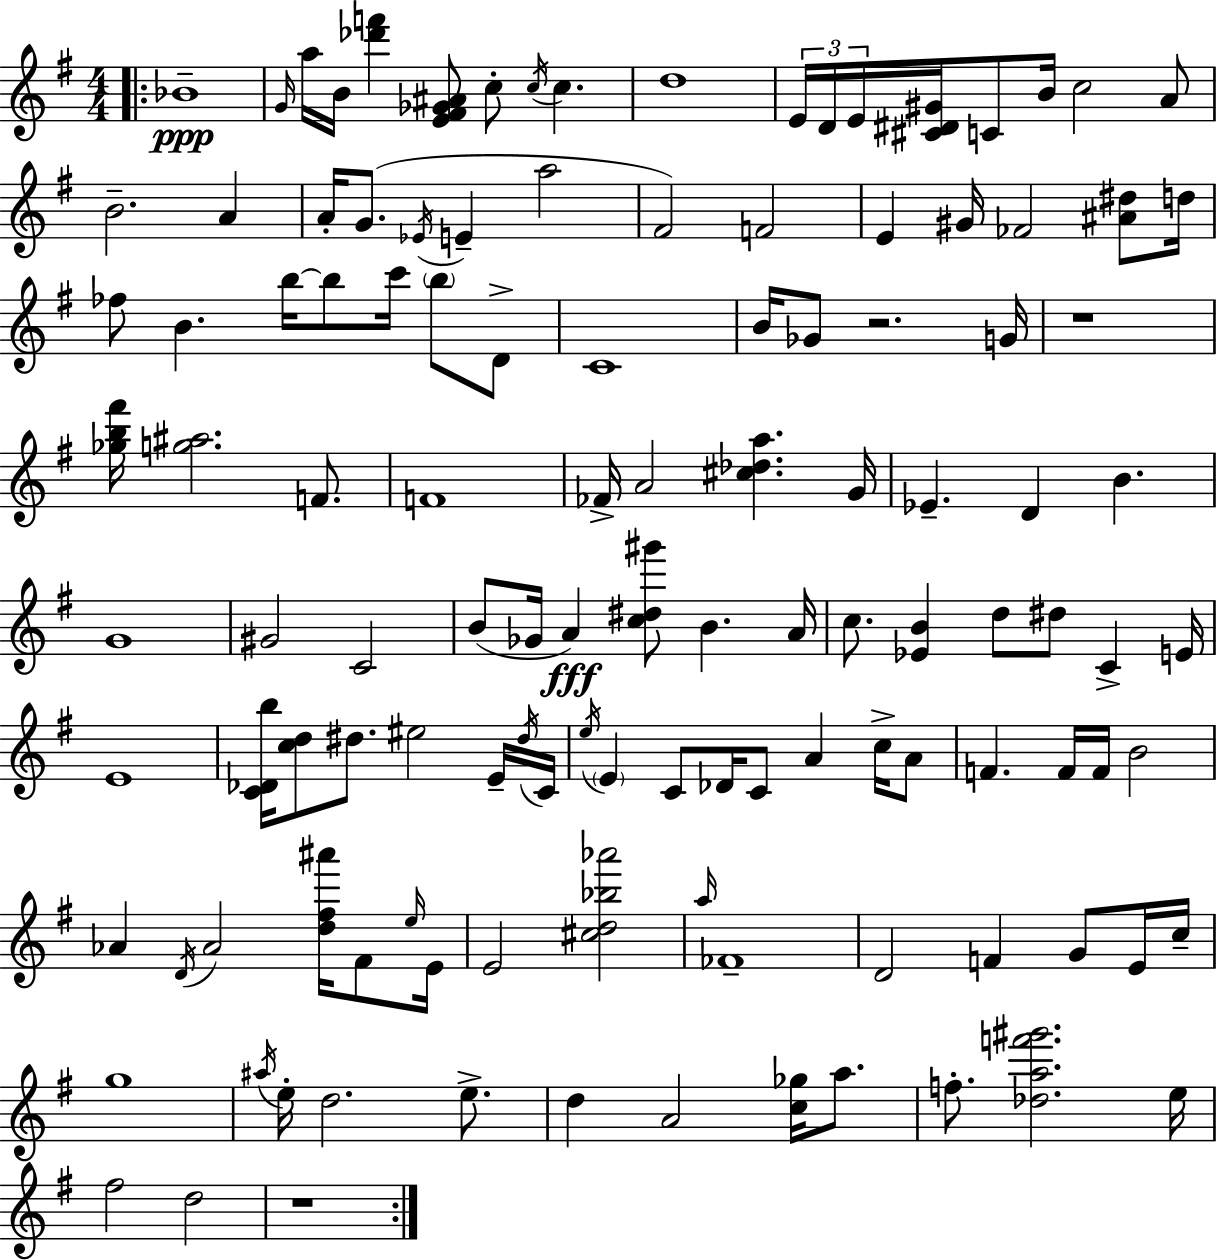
X:1
T:
M:4/4
L:1/8
K:Em
|: !ppp!!tenuto!_B8 | {G/2} a/2 B/2 [_d'=f']2 [E^F_G^A] .c {/c/2} c3 | d8 | (3E/2 D/2 E/2 [^C^D^G]/2 =C B/2 =c4 A |
!tenuto!B6 A2 | .A/2 (G3/2 {/_E/2} !tenuto!=E2 a4 | F4) =F4 | E2 ^G/2 _F4 [^A^d] =d/2 |
_f B3 b/2- b c'/2 b !accent!D | C8 | B/2 _G z6 =G/2 | z8 |
[_gbf']/2 [=g^a]6 =F3/2 | =F8 | !accent!_F/2 A4 [^c_da]3 G/2 | !tenuto!_E3 D2 B3 |
G8 | ^G4 C4 | (B _G/2 !fff!A2) [c^d^g'] B3 A/2 | c3/2 [_EB]2 d ^d !accent!C2 =E/2 |
E8 | [C_Db]/2 [c=d] ^d3/2 ^e4 !tenuto!=E/2 {/^d/2} C/2 | {/e/2} E2 C _D/2 C A2 !accent!c/2 A | =F3 =F/2 =F/2 B4 |
_A2 {/D/2} _A4 [df^a']/2 F {e/2} E/2 | E4 [^cd_b_a']4 | {a/2} !tenuto!_F8 | D4 =F2 G E/2 !tenuto!c/2 |
g8 | {/^a/2} .e/2 d6 !accent!e3/2 | d2 A4 [c_g]/2 a3/2 | .=f3/2 [_da=f'^g']6 e/2 |
f4 d4 | z8 :|